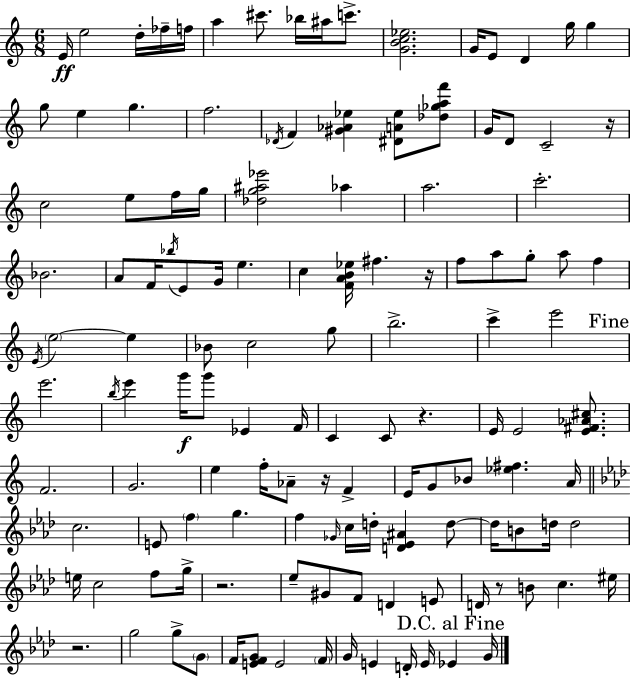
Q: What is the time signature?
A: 6/8